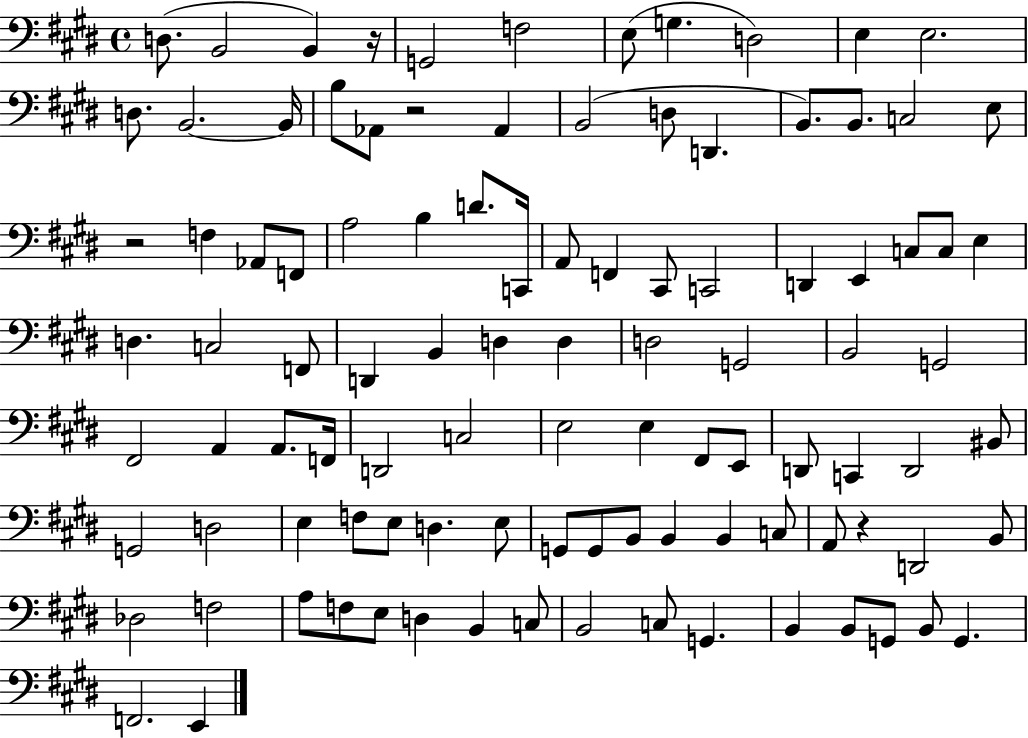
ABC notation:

X:1
T:
M:C
L:1/8
K:E clef=bass
(=D,3/2 B,,4 B,,2) z/2 | =G,,4 =F,4 | (E, =G,3 =D,4) | E,2 E,6 |
=D,3/2 B,,6- B,,/2 | B, _A,, z4 _A,,2 | (B,,4 =D, =D,,3 | B,,3/2) B,,3/2 =C,4 E, |
z4 =F,2 _A,, =F,, | A,4 B,2 =D3/2 =C,,/2 | A,, =F,,2 C,, =C,,4 | =D,,2 E,,2 =C, =C, E,2 |
=D,3 =C,4 =F,, | =D,,2 B,,2 =D,2 =D,2 | =D,4 =G,,4 | B,,4 =G,,4 |
F,,4 A,,2 A,,3/2 =F,,/2 | =D,,4 =C,4 | E,4 E,2 F,, E,, | =D,, =C,,2 =D,,4 ^B,, |
=G,,4 =D,4 | E,2 =F, E, =D,3 E, | =G,, =G,, B,, B,,2 B,,2 =C, | A,, z2 =D,,4 B,, |
_D,4 =F,4 | A, =F, E, =D,2 B,,2 =C, | B,,4 =C, =G,,3 | B,,2 B,, =G,, B,, =G,,3 |
=F,,6 E,,2 |]